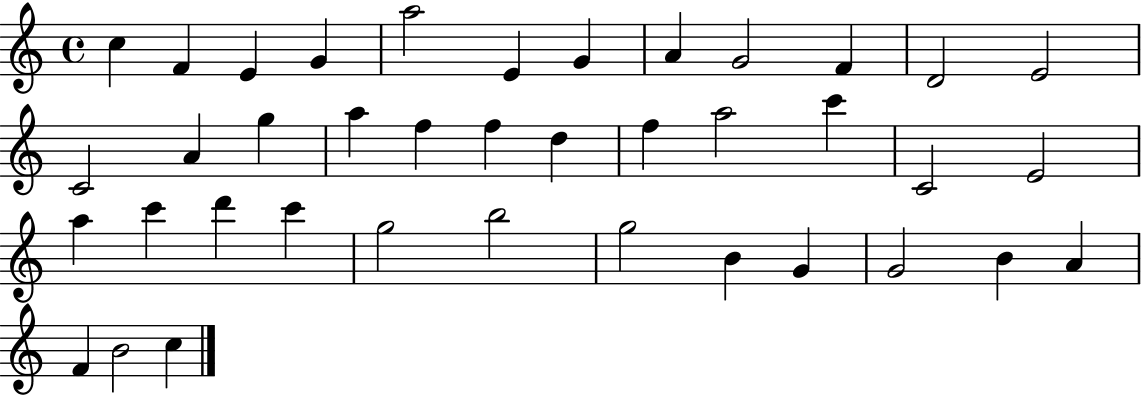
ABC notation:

X:1
T:
M:C
L:1/8
K:C
c2 F2 E2 G2 | a4 E2 G2 | A2 G4 F2 | D4 E4 |
C4 A2 g2 | a2 f2 f2 d2 | f2 a4 c'2 | C4 E4 |
a2 c'2 d'2 c'2 | g4 b4 | g4 B2 G2 | G4 B2 A2 |
F2 B4 c2 |]